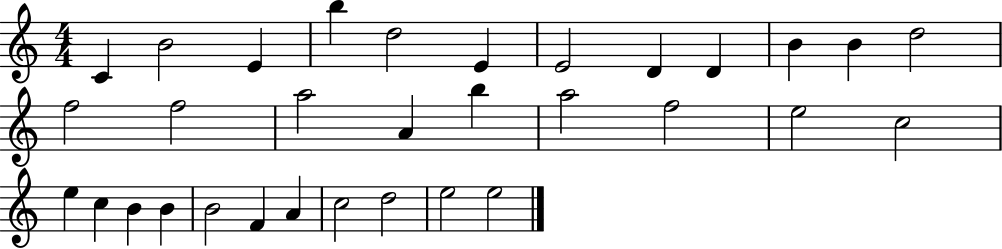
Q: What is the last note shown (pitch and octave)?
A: E5